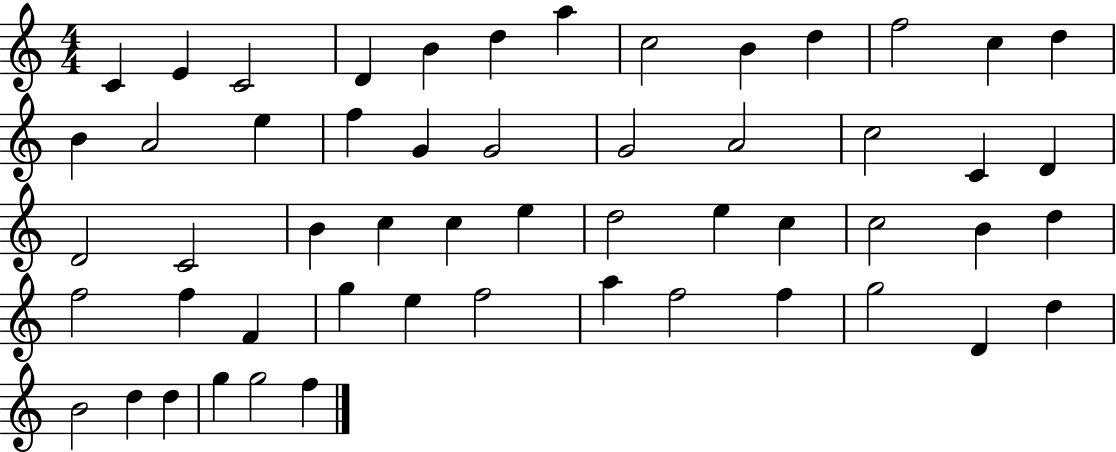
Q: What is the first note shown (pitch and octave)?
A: C4